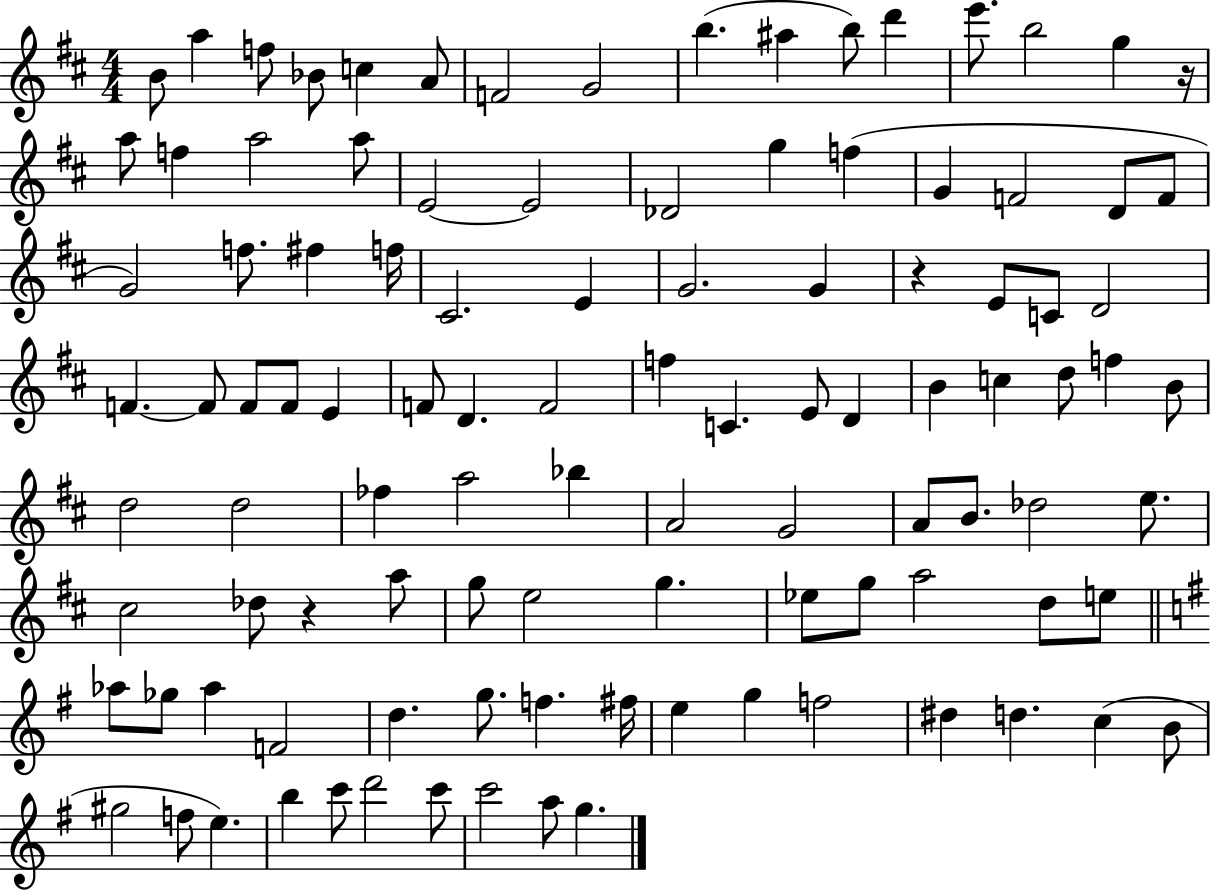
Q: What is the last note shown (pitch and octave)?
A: G5